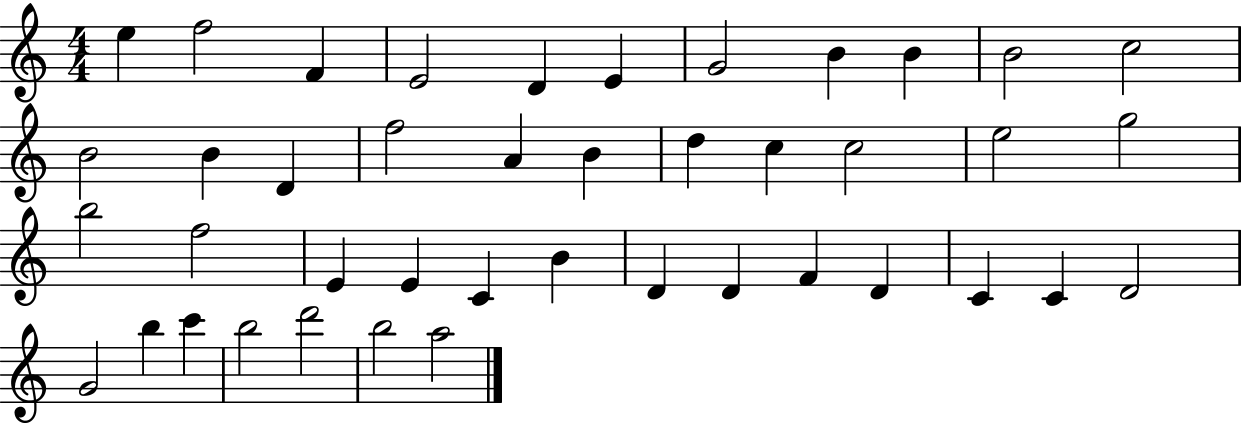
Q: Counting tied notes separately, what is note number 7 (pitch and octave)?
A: G4